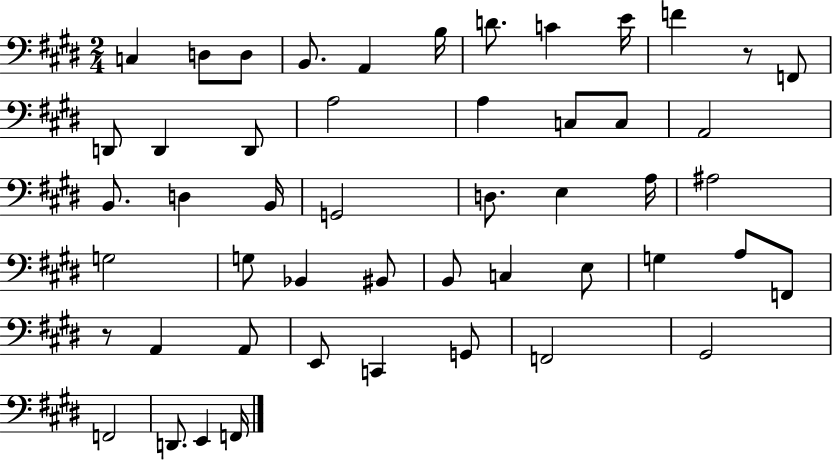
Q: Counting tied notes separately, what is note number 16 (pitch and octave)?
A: A3